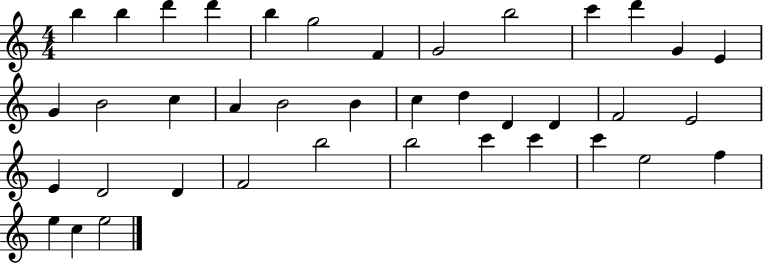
X:1
T:
M:4/4
L:1/8
K:C
b2 b2 d'2 d'2 | b2 g4 F2 | G4 b4 | c'2 d'2 G2 E2 |
G2 B4 c2 | A2 B4 B2 | c2 d2 D2 D2 | F4 E4 |
E2 D4 D2 | F4 b4 | b4 c'2 c'2 | c'2 e4 f2 |
e2 c2 e4 |]